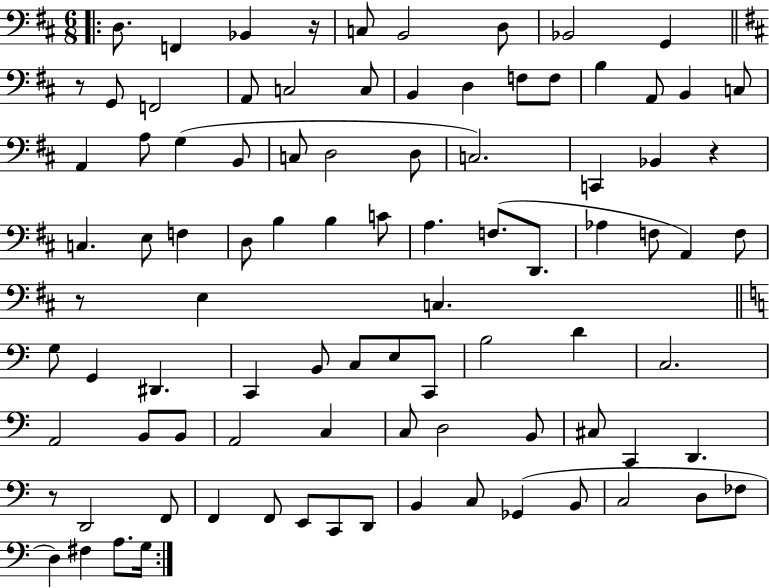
{
  \clef bass
  \numericTimeSignature
  \time 6/8
  \key d \major
  \repeat volta 2 { \bar ".|:" d8. f,4 bes,4 r16 | c8 b,2 d8 | bes,2 g,4 | \bar "||" \break \key d \major r8 g,8 f,2 | a,8 c2 c8 | b,4 d4 f8 f8 | b4 a,8 b,4 c8 | \break a,4 a8 g4( b,8 | c8 d2 d8 | c2.) | c,4 bes,4 r4 | \break c4. e8 f4 | d8 b4 b4 c'8 | a4. f8.( d,8. | aes4 f8 a,4) f8 | \break r8 e4 c4. | \bar "||" \break \key c \major g8 g,4 dis,4. | c,4 b,8 c8 e8 c,8 | b2 d'4 | c2. | \break a,2 b,8 b,8 | a,2 c4 | c8 d2 b,8 | cis8 c,4 d,4. | \break r8 d,2 f,8 | f,4 f,8 e,8 c,8 d,8 | b,4 c8 ges,4( b,8 | c2 d8 fes8 | \break d4) fis4 a8. g16 | }
}